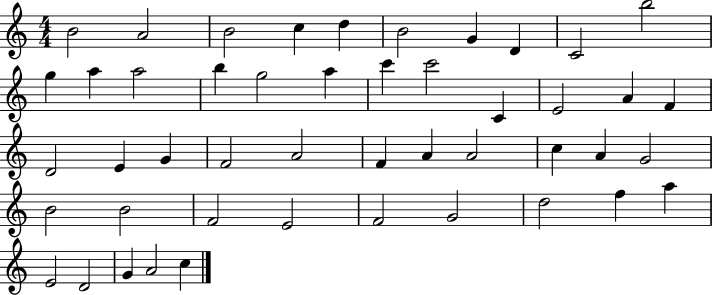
B4/h A4/h B4/h C5/q D5/q B4/h G4/q D4/q C4/h B5/h G5/q A5/q A5/h B5/q G5/h A5/q C6/q C6/h C4/q E4/h A4/q F4/q D4/h E4/q G4/q F4/h A4/h F4/q A4/q A4/h C5/q A4/q G4/h B4/h B4/h F4/h E4/h F4/h G4/h D5/h F5/q A5/q E4/h D4/h G4/q A4/h C5/q